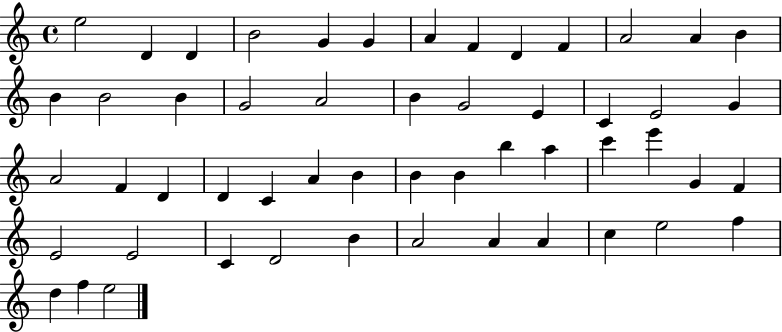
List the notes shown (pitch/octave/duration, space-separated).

E5/h D4/q D4/q B4/h G4/q G4/q A4/q F4/q D4/q F4/q A4/h A4/q B4/q B4/q B4/h B4/q G4/h A4/h B4/q G4/h E4/q C4/q E4/h G4/q A4/h F4/q D4/q D4/q C4/q A4/q B4/q B4/q B4/q B5/q A5/q C6/q E6/q G4/q F4/q E4/h E4/h C4/q D4/h B4/q A4/h A4/q A4/q C5/q E5/h F5/q D5/q F5/q E5/h